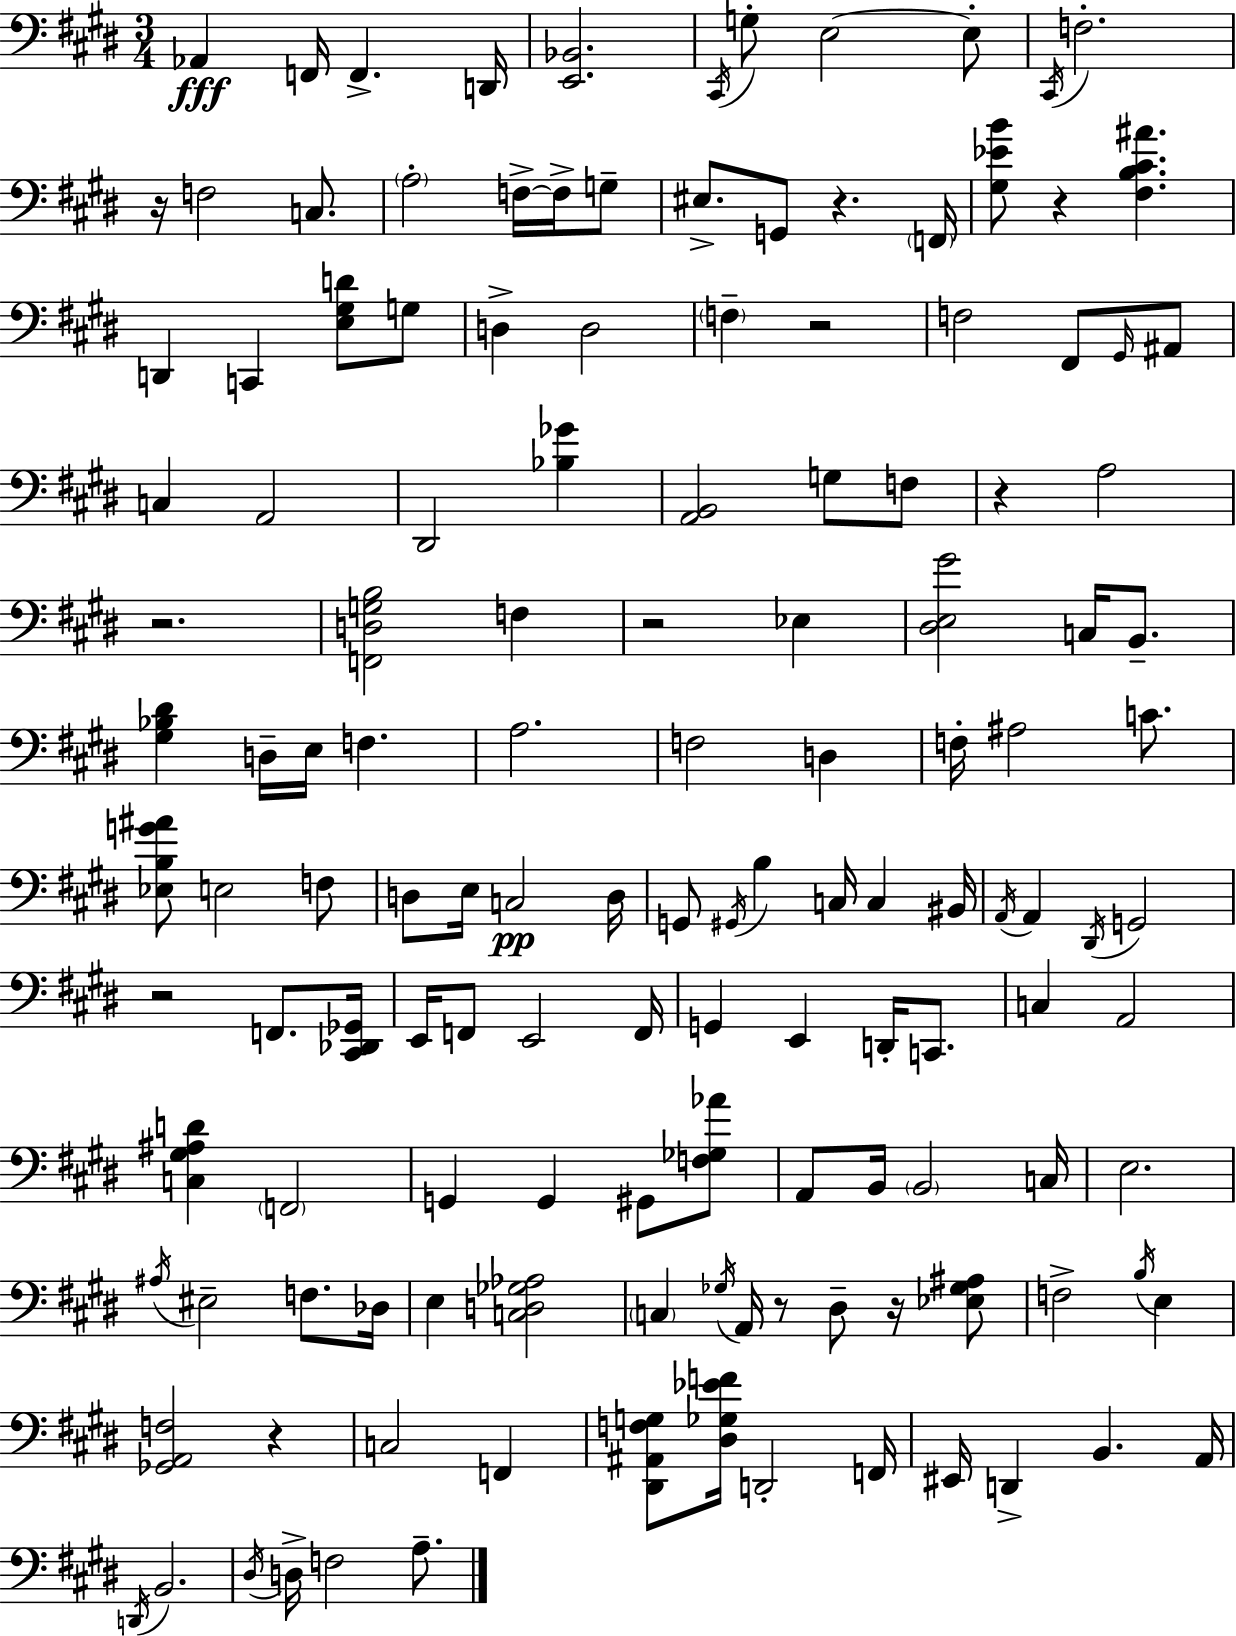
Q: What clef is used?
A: bass